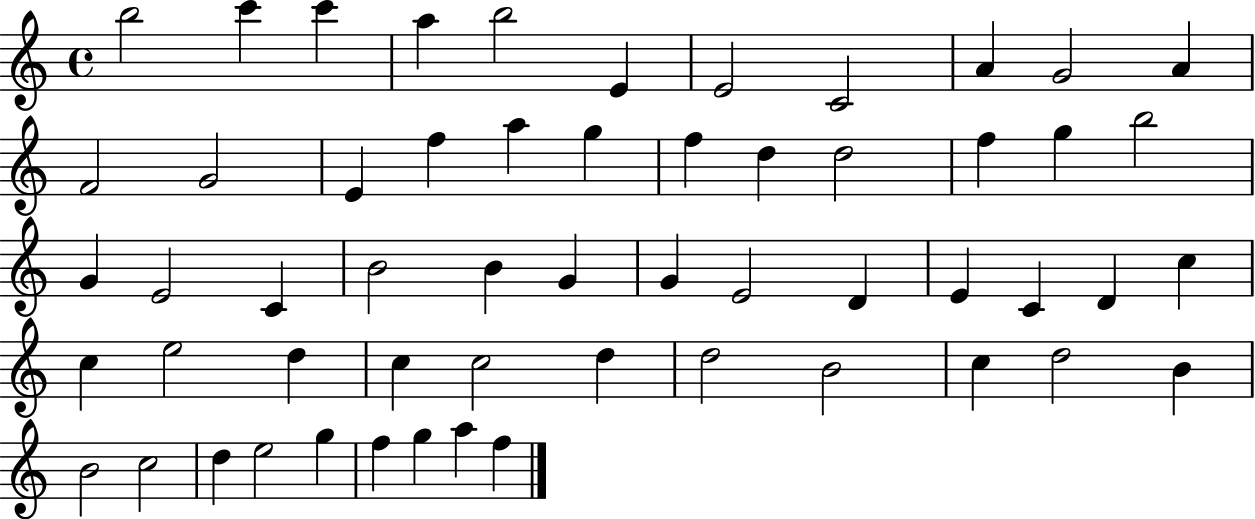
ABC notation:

X:1
T:
M:C
L:1/8
K:C
b4 c'2 c'2 | a2 b4 E2 | E4 C4 | A2 G4 A2 |
F4 G4 | E2 f2 a2 g2 | f2 d2 d4 | f2 g2 b4 |
G2 E4 C2 | B4 B2 G2 | G2 E4 D2 | E2 C2 D2 c2 |
c2 e4 d2 | c2 c4 d2 | d4 B4 | c2 d4 B2 |
B4 c4 | d2 e4 g2 | f2 g2 a2 f2 |]